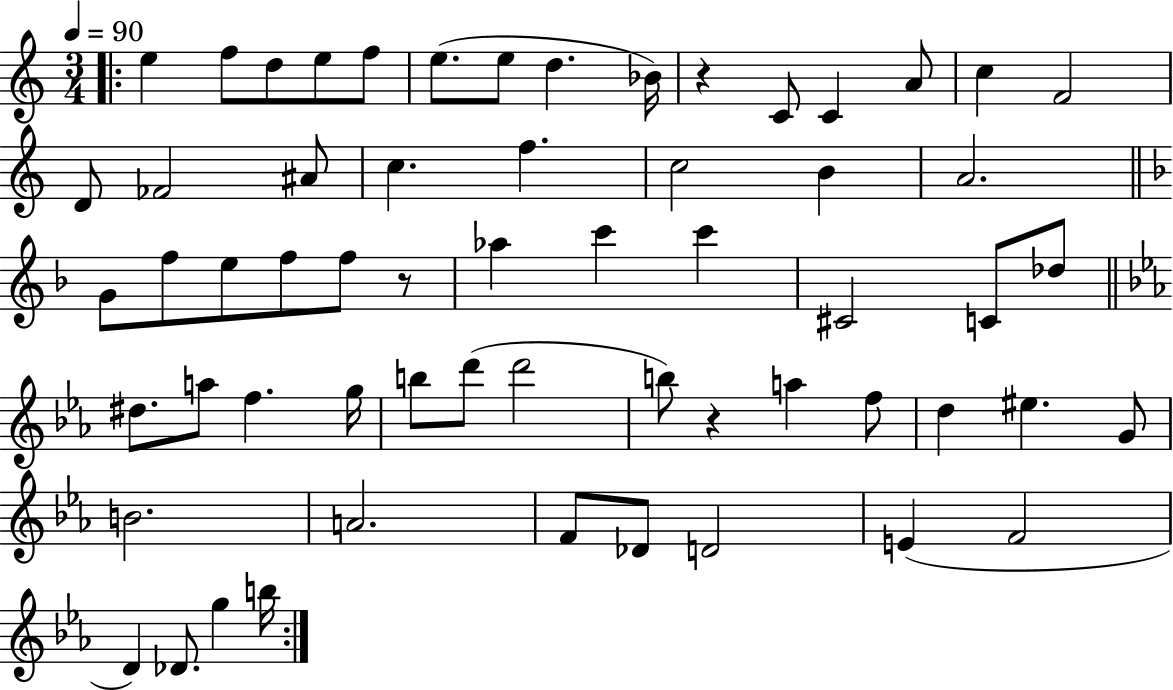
E5/q F5/e D5/e E5/e F5/e E5/e. E5/e D5/q. Bb4/s R/q C4/e C4/q A4/e C5/q F4/h D4/e Fb4/h A#4/e C5/q. F5/q. C5/h B4/q A4/h. G4/e F5/e E5/e F5/e F5/e R/e Ab5/q C6/q C6/q C#4/h C4/e Db5/e D#5/e. A5/e F5/q. G5/s B5/e D6/e D6/h B5/e R/q A5/q F5/e D5/q E#5/q. G4/e B4/h. A4/h. F4/e Db4/e D4/h E4/q F4/h D4/q Db4/e. G5/q B5/s